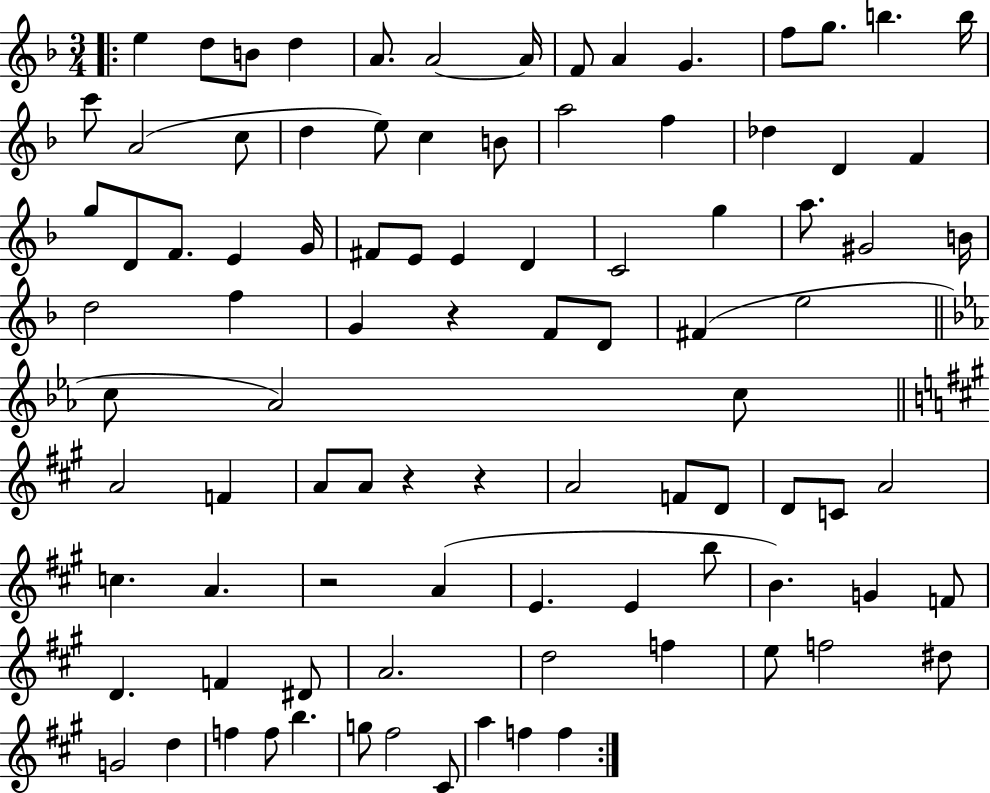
X:1
T:
M:3/4
L:1/8
K:F
|: e2 d =B d2 | A3/2 A4- A/2 | F A2 G3 | f g3/2 =b3 =b/2 |
c' (A4 c | d2 e) c2 =B | a4 f2 | _d2 =D2 F2 |
g D F3/2 E2 G/2 | ^F E E2 D2 | C4 g2 | a3/2 ^G4 =B/2 |
d4 f2 | G2 z2 F D | (^F2 e4 ||
K:Eb
c A4) c ||
K:A
A4 =F2 | A A z2 z2 | A4 =F D | D =C A4 |
=c3 A3 | z4 (A2 | E3 E2 b | B3) =G2 =F |
D3 =F2 ^D | A6 | d4 =f2 | e =f4 ^d |
=G4 d2 | =f2 =f b3 | =g f4 C | a2 =f2 =f2 :|